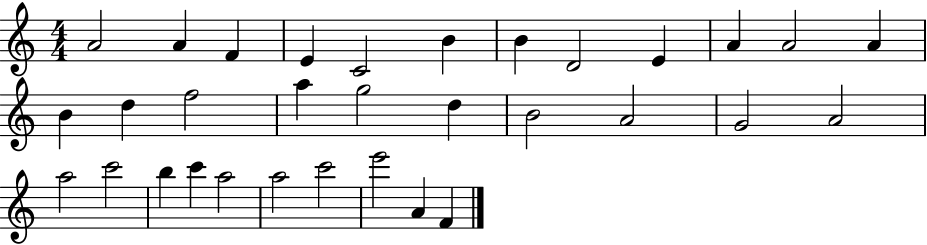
X:1
T:
M:4/4
L:1/8
K:C
A4 A2 F2 | E2 C4 B2 | B2 D4 E2 | A2 A4 A2 |
B2 d2 f4 | a2 g4 d2 | B4 A4 | G4 A4 |
a4 c'4 | b2 c'2 a4 | a4 c'4 | e'4 A2 F2 |]